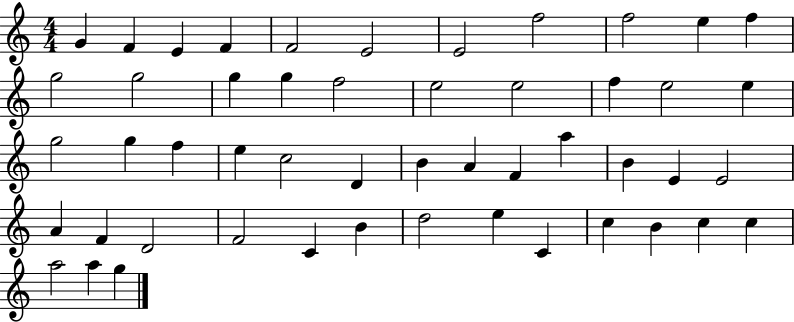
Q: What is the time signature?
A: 4/4